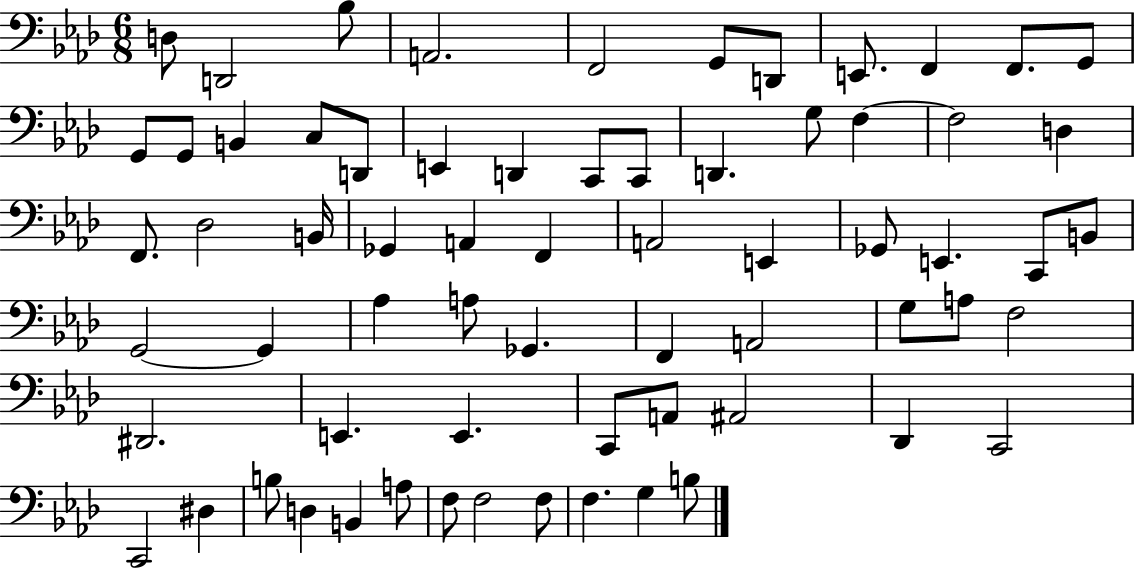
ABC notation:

X:1
T:
M:6/8
L:1/8
K:Ab clef=bass
=D, =D,,4 B, | =A,,6 | F,,4 G,, =D,, | =E,,3/2 F,,2 F,,3/2 G,, |
G,, G,, =B,,2 C, =D,, | =E,,2 =D,,2 C,, C,, | =D,,3 G, F,2- | F,4 =D,2 |
F,,3/2 D,4 =B,,/2 | _G,,2 =A,,2 F,,2 | =A,,4 =E,,2 | _G,, =E,,3 C,, =B,, |
G,,4- G,,2 | A,2 =A, _G,,3 | F,,2 =A,,4 | G, =A, F,4 |
^D,,6 | =E,,3 =E,,3 | C,, =A,, ^A,,4 | D,,2 C,,4 |
C,,4 ^D,2 | =B, =D,2 =B,,2 =A, | F, F,4 F, | F,3 G,2 =B, |]